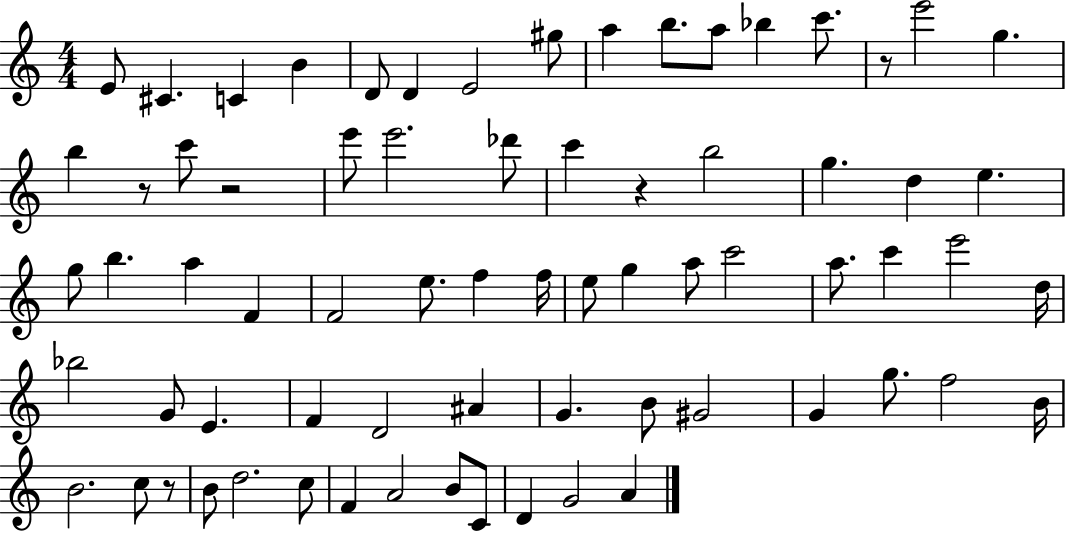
{
  \clef treble
  \numericTimeSignature
  \time 4/4
  \key c \major
  e'8 cis'4. c'4 b'4 | d'8 d'4 e'2 gis''8 | a''4 b''8. a''8 bes''4 c'''8. | r8 e'''2 g''4. | \break b''4 r8 c'''8 r2 | e'''8 e'''2. des'''8 | c'''4 r4 b''2 | g''4. d''4 e''4. | \break g''8 b''4. a''4 f'4 | f'2 e''8. f''4 f''16 | e''8 g''4 a''8 c'''2 | a''8. c'''4 e'''2 d''16 | \break bes''2 g'8 e'4. | f'4 d'2 ais'4 | g'4. b'8 gis'2 | g'4 g''8. f''2 b'16 | \break b'2. c''8 r8 | b'8 d''2. c''8 | f'4 a'2 b'8 c'8 | d'4 g'2 a'4 | \break \bar "|."
}